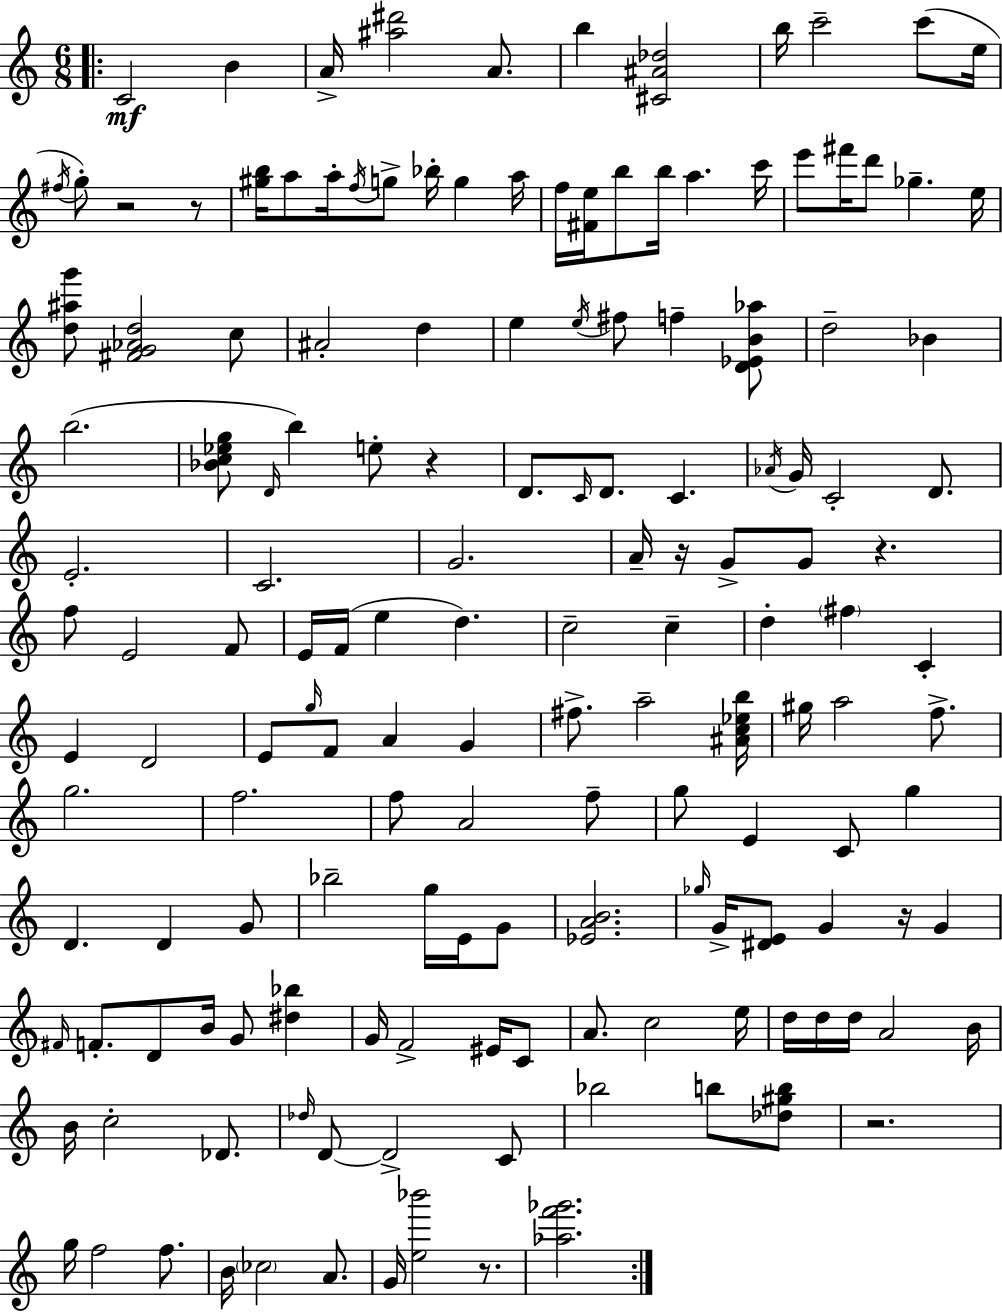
X:1
T:
M:6/8
L:1/8
K:C
|: !mf!C4 B2 | !accent!A/2 [^a^d']4 =A3/2 | b2 [^C^A_d]4 | b/2 !tenuto!c'4 (c' e/2 |
{/^f/2} .g) z4 z | [^gb]/2 a .a/2 {/f/2} !accent!=g ._b/2 =g2 a/2 | f/2 [^Fe]/2 b b/2 a3 c'/2 | e' ^f'/2 d' !tenuto!_g3 e/2 |
[d^ag'] [^FG_Ad]4 c | .^A4 d2 | e2 {/e/2} ^f !tenuto!=f2 [D_EB_a] | !tenuto!d4 _B2 |
(b6 | [_Bc_eg] {D/2} =b2) .=e z2 | D3/2 {C/2} D3/2 C3 | {/_A/2} G/2 .C4 D3/2 |
.E6 | C6 | G6 | !tenuto!A/2 z/2 !accent!G G z3 |
f E4 F | E/2 (F/2 e2 d3) | !tenuto!c4 !tenuto!c2 | .d2 ^f2 .C2 |
E2 D4 | E {g/2} F A2 G2 | !accent!^f3/2 !tenuto!a4 [^Ac_eb]/2 | ^g/2 a4 !accent!f3/2 |
g6 | f6 | f A4 !tenuto!f | g E2 C g2 |
D3 D2 G | !tenuto!_b4 g/2 E/2 G | [_EAB]6 | {_g/2} !accent!=G/2 [^DE] =G2 z/2 =G2 |
{^F/2} .=F3/2 D B/2 G [^d_b]2 | G/2 !accent!F4 ^E/2 C | A3/2 c4 e/2 | d/2 d/2 d/2 A4 B/2 |
B/2 .c4 _D3/2 | {_d/2} =D- !accent!=D4 C | _b4 =b [_d^g=b] | z6 |
g/2 f4 f3/2 | B/2 _c4 A3/2 | G/2 [e_b']4 z3/2 | [_af'_g']6 :|